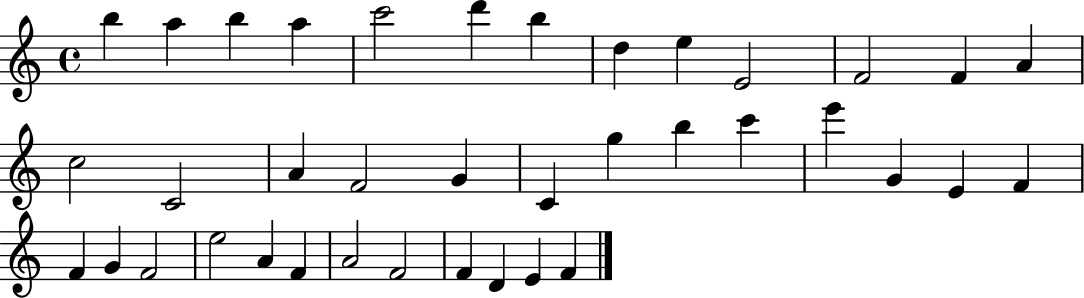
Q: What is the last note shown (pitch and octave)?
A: F4